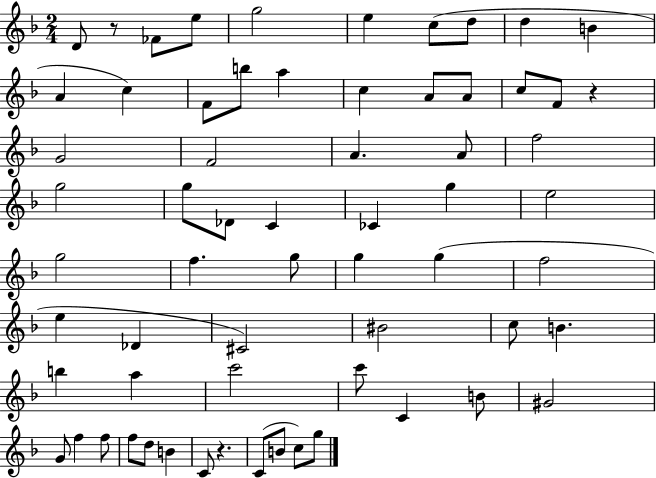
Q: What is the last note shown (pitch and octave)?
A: G5